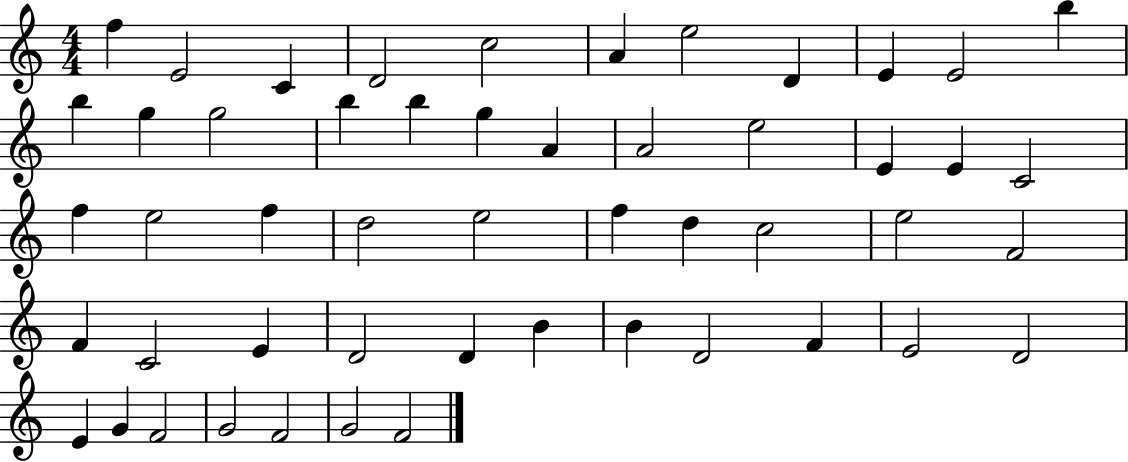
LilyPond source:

{
  \clef treble
  \numericTimeSignature
  \time 4/4
  \key c \major
  f''4 e'2 c'4 | d'2 c''2 | a'4 e''2 d'4 | e'4 e'2 b''4 | \break b''4 g''4 g''2 | b''4 b''4 g''4 a'4 | a'2 e''2 | e'4 e'4 c'2 | \break f''4 e''2 f''4 | d''2 e''2 | f''4 d''4 c''2 | e''2 f'2 | \break f'4 c'2 e'4 | d'2 d'4 b'4 | b'4 d'2 f'4 | e'2 d'2 | \break e'4 g'4 f'2 | g'2 f'2 | g'2 f'2 | \bar "|."
}